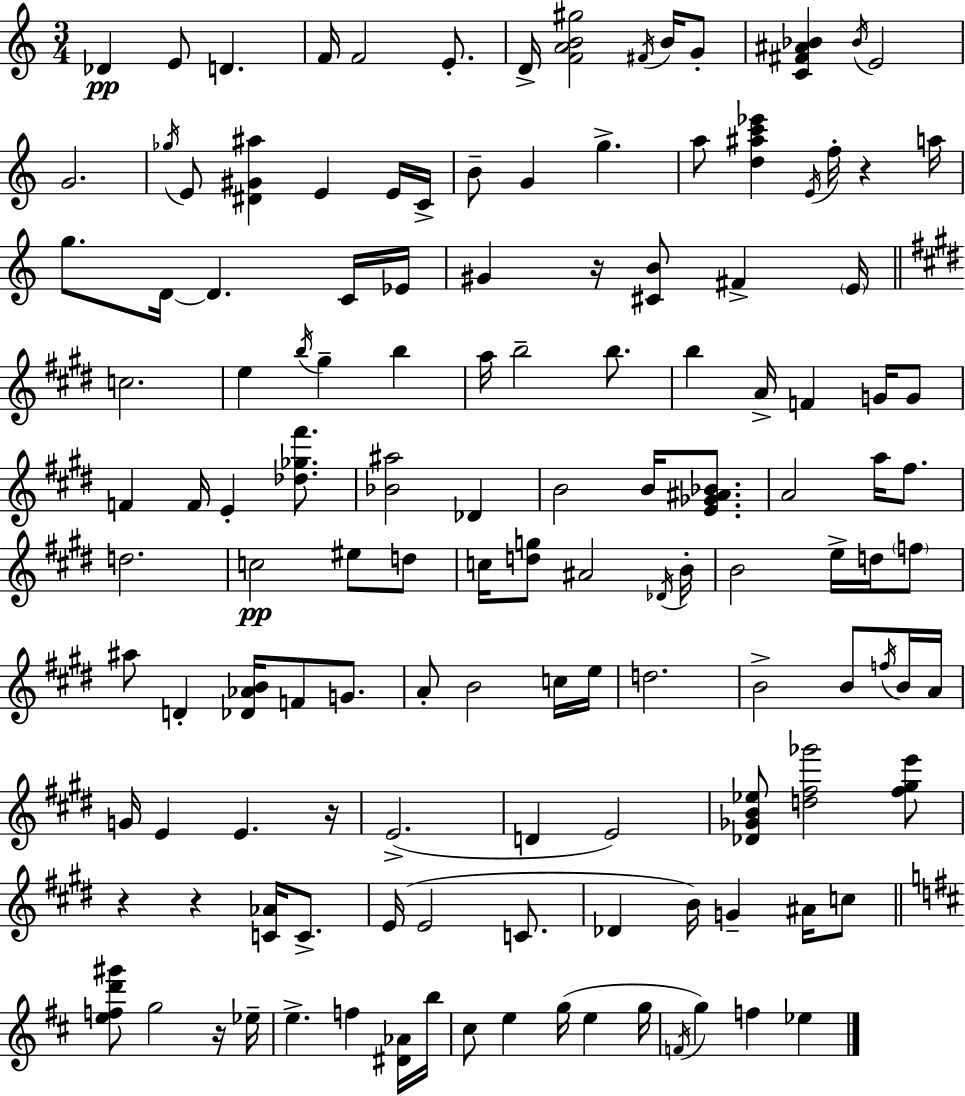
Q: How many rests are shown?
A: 6